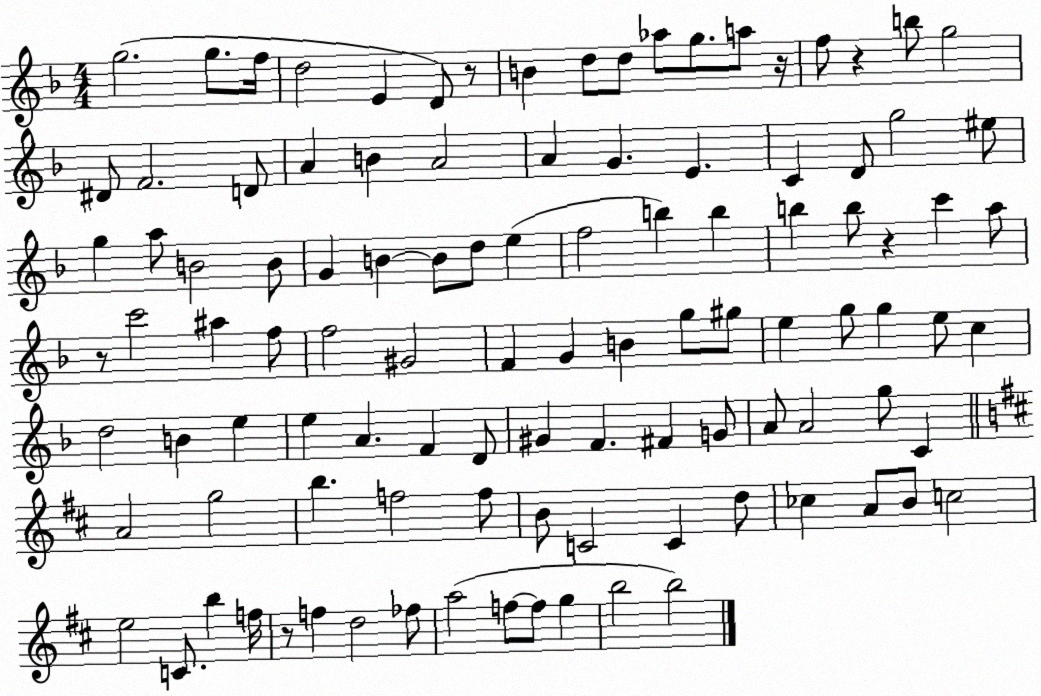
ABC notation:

X:1
T:
M:4/4
L:1/8
K:F
(g6 g3/2 f/2 | d4 E2 D) z | =B2 d d _a g3/2 =a z/2 | f z2 =b g4 |
^D F6 =D | A2 =B2 A4 | A2 G3 E3 | C2 D g4 ^e |
g2 a =B4 =B | G2 =B2- =B d (e2 | f4 =b2) =b2 | =b2 =b z2 c'2 a |
z c'4 ^a2 f | f4 ^G4 | F2 G2 =B2 g ^g | e2 g g2 e c2 |
d4 =B2 e2 | e2 A3 F2 D | ^G2 F3 ^F2 =G | A A4 g C2 ||
K:Bm
A4 g4 | b3 =f4 =f | B =C4 =C2 d | _c2 A B =c4 |
e4 =C3/2 b2 =f/2 | z =f2 d4 _f | (a4 =f- =f g2 | b4 b4) |]